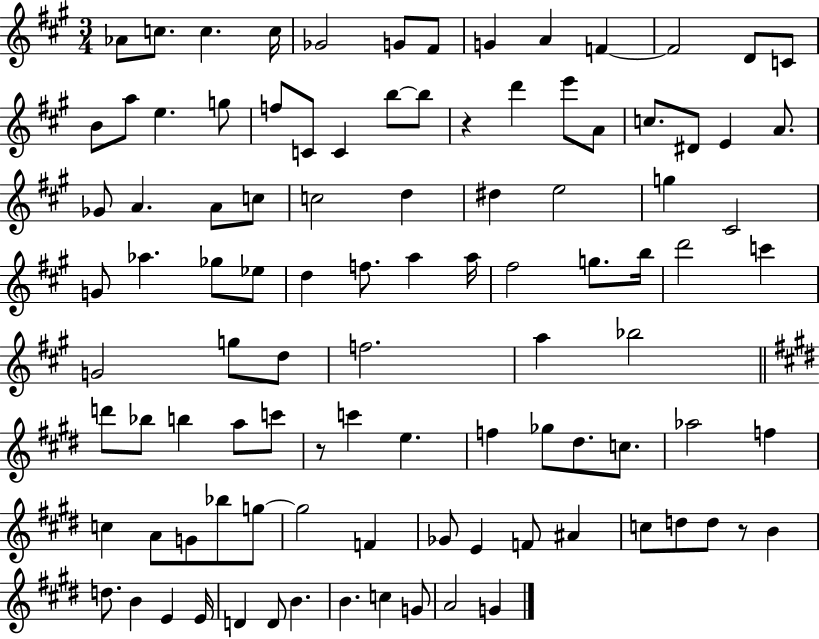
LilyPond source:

{
  \clef treble
  \numericTimeSignature
  \time 3/4
  \key a \major
  aes'8 c''8. c''4. c''16 | ges'2 g'8 fis'8 | g'4 a'4 f'4~ | f'2 d'8 c'8 | \break b'8 a''8 e''4. g''8 | f''8 c'8 c'4 b''8~ b''8 | r4 d'''4 e'''8 a'8 | c''8. dis'8 e'4 a'8. | \break ges'8 a'4. a'8 c''8 | c''2 d''4 | dis''4 e''2 | g''4 cis'2 | \break g'8 aes''4. ges''8 ees''8 | d''4 f''8. a''4 a''16 | fis''2 g''8. b''16 | d'''2 c'''4 | \break g'2 g''8 d''8 | f''2. | a''4 bes''2 | \bar "||" \break \key e \major d'''8 bes''8 b''4 a''8 c'''8 | r8 c'''4 e''4. | f''4 ges''8 dis''8. c''8. | aes''2 f''4 | \break c''4 a'8 g'8 bes''8 g''8~ | g''2 f'4 | ges'8 e'4 f'8 ais'4 | c''8 d''8 d''8 r8 b'4 | \break d''8. b'4 e'4 e'16 | d'4 d'8 b'4. | b'4. c''4 g'8 | a'2 g'4 | \break \bar "|."
}